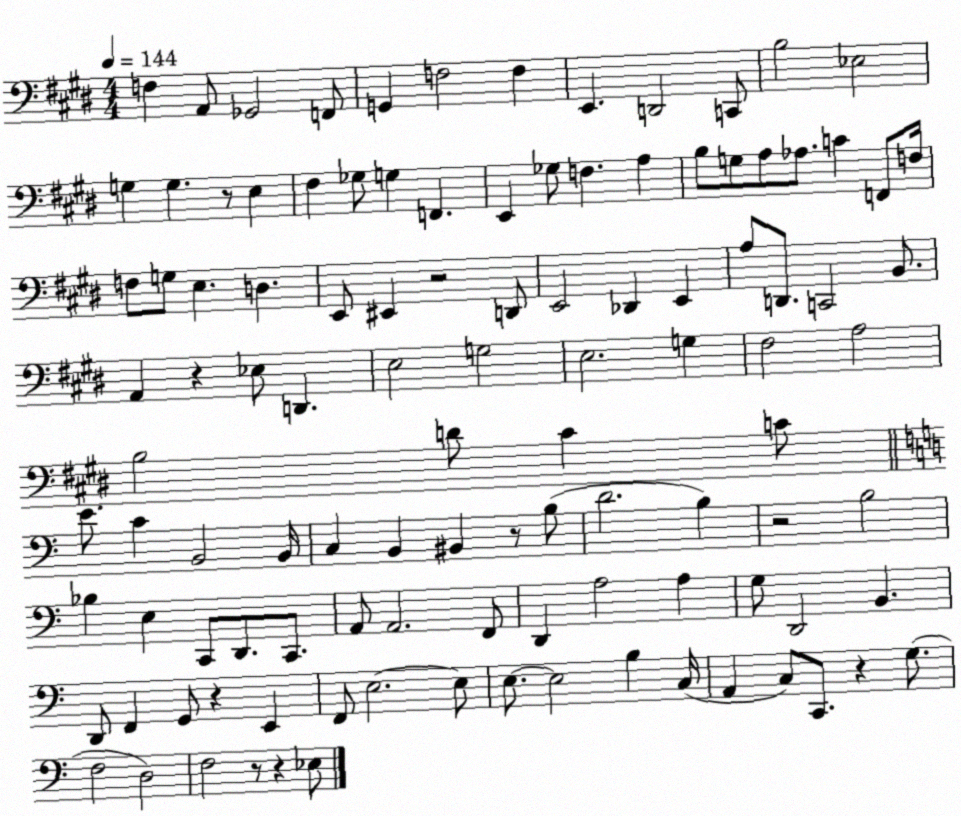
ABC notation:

X:1
T:
M:4/4
L:1/8
Q:1/4=144
K:E clef=bass
=F,2 A,, _G,,4 =F,, | =G,,2 =F,4 =F,2 | E,,3 =D,,4 =C,, | B,4 _E,4 |
=G,2 =G,3 z E,2 | F,2 _G, =G,2 =F,,3 | E,,2 _G, =F,3 A,2 | B, =G, A, _A,3/2 =C2 =F,, =F,/2 |
=F, =G, E,3 =D,3 | E,, ^E,,2 z4 =D,, | E,,4 _D,,2 E,,2 | A, =D,,3/2 =C,,4 B,,3/2 |
A,,2 z2 _E, =D,,3 | E,4 =G,4 | E,6 =G,2 | F,4 A,4 |
B,4 =D C2 =C ||
K:Am clef=bass
E3/2 C2 B,,4 B,,/2 | C,2 B,,2 ^B,,2 z (=B, | D6 B,2) | z4 B,4 |
_B,2 E,2 C,, D,,3/2 C,,3/2 | A,, A,,6 F,, | D,,2 A,4 A,2 | G, D,,4 B,,3 |
D,, F,,2 G,, z2 E,,2 | F,, E,6- E, | E,3/2- E,4 B,2 (C,/2 | A,,2 C,) C,,3/2 z2 (G,3/2 |
F,4 D,4) | F,4 z z2 _E, |]